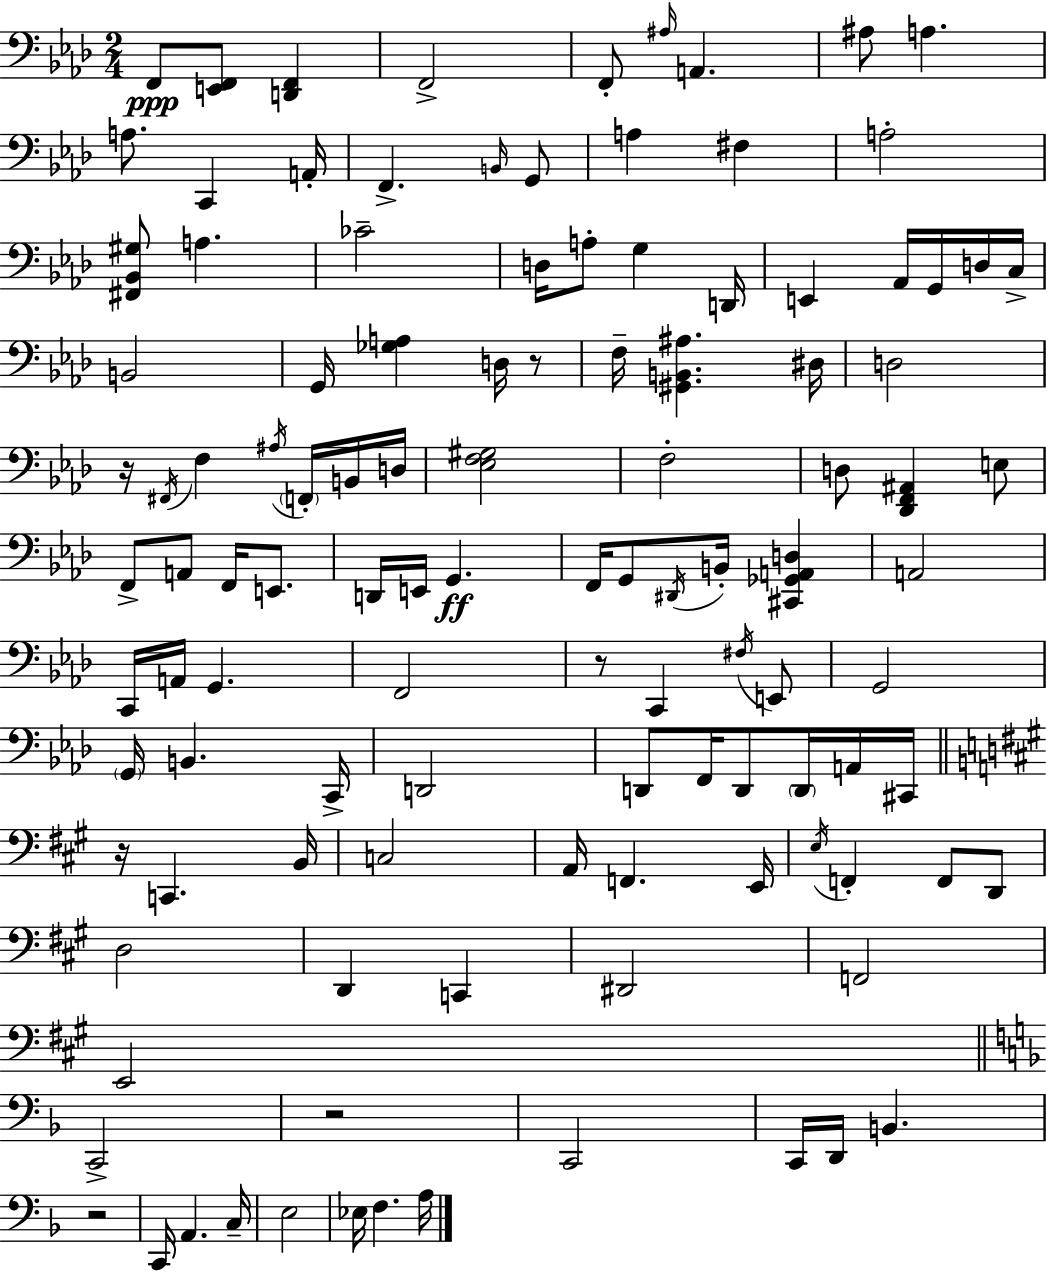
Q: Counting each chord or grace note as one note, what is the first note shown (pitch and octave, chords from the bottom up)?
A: F2